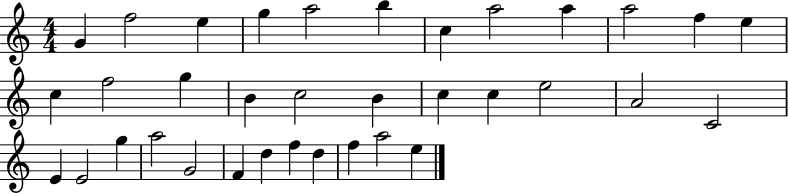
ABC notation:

X:1
T:
M:4/4
L:1/8
K:C
G2 f4 e2 | g2 a4 b2 | c2 a4 a2 | a4 f2 e2 |
c2 f4 g2 | B2 c4 B2 | c2 c2 e4 | A4 C4 |
E2 E4 g2 | a4 G4 | F2 d2 f2 d2 | f2 a4 e2 |]